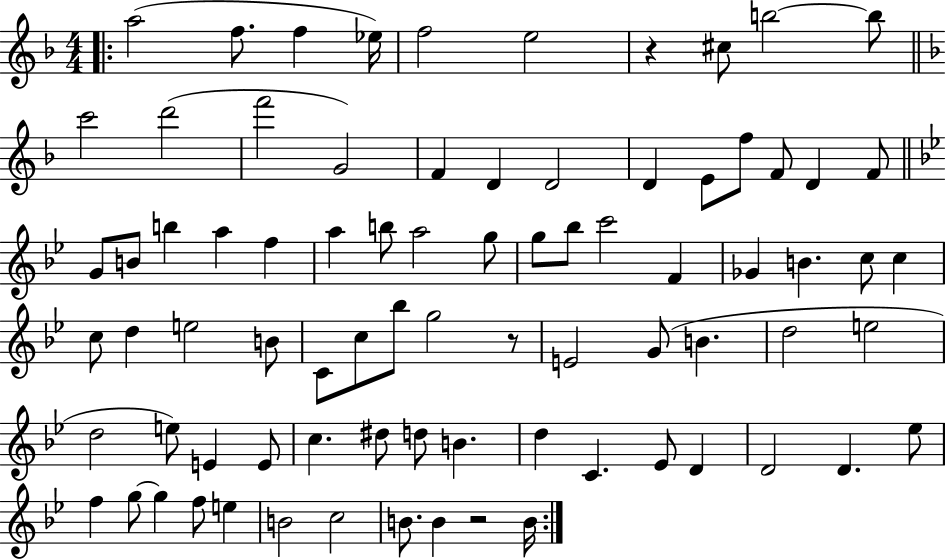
X:1
T:
M:4/4
L:1/8
K:F
|: (a4 f3/2 f2 _e/2) | f4 e4 | z2 ^c =b4- =b ||
K:Dm
c'4 (d'4 | f'4 G4) | F2 D2 D4 | D2 E f F D2 F ||
K:Bb
G =B =b2 a2 f2 | a2 =b a4 g | g b c'4 F2 | _G2 =B3 c c2 |
c d2 =e4 =B | C c b g4 z | =E4 (G =B3 | d4 =e4 |
d4 =e) =E2 =E | c3 ^d =d =B3 | d2 C3 E D2 | D4 D3 e |
f2 g- g2 f =e2 | =B4 c4 | =B3/2 =B2 z4 =B/2 :|